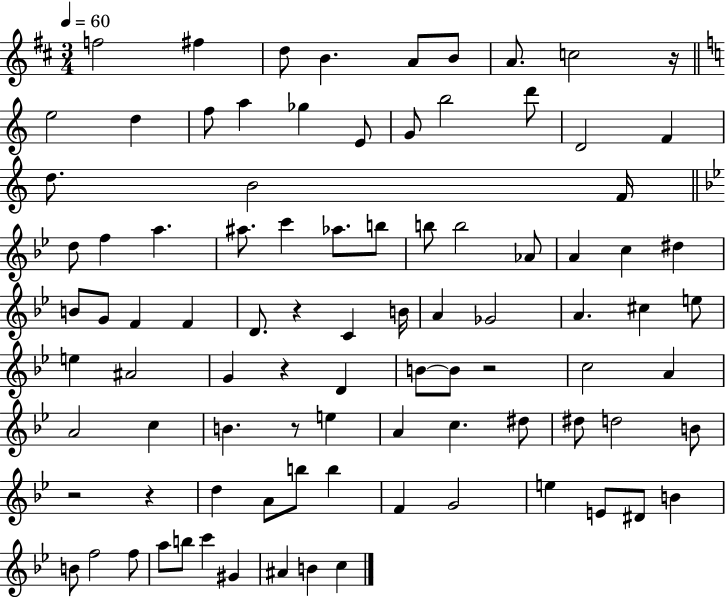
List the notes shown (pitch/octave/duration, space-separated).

F5/h F#5/q D5/e B4/q. A4/e B4/e A4/e. C5/h R/s E5/h D5/q F5/e A5/q Gb5/q E4/e G4/e B5/h D6/e D4/h F4/q D5/e. B4/h F4/s D5/e F5/q A5/q. A#5/e. C6/q Ab5/e. B5/e B5/e B5/h Ab4/e A4/q C5/q D#5/q B4/e G4/e F4/q F4/q D4/e. R/q C4/q B4/s A4/q Gb4/h A4/q. C#5/q E5/e E5/q A#4/h G4/q R/q D4/q B4/e B4/e R/h C5/h A4/q A4/h C5/q B4/q. R/e E5/q A4/q C5/q. D#5/e D#5/e D5/h B4/e R/h R/q D5/q A4/e B5/e B5/q F4/q G4/h E5/q E4/e D#4/e B4/q B4/e F5/h F5/e A5/e B5/e C6/q G#4/q A#4/q B4/q C5/q